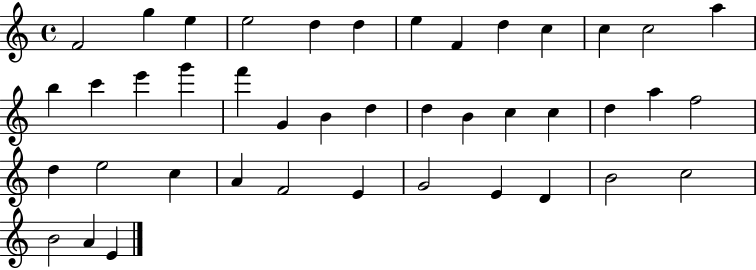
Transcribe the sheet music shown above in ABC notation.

X:1
T:
M:C
L:1/8
K:C
F4 g2 e2 | e4 d2 d2 | e2 F2 d2 c2 | c2 c4 a2 |
b2 c'2 e'2 g'2 | f'2 G2 B2 d2 | d2 B2 c2 c2 | d2 a2 f4 |
d2 e4 c2 | A2 F4 E2 | G4 E2 D2 | B4 c4 |
B4 A2 E2 |]